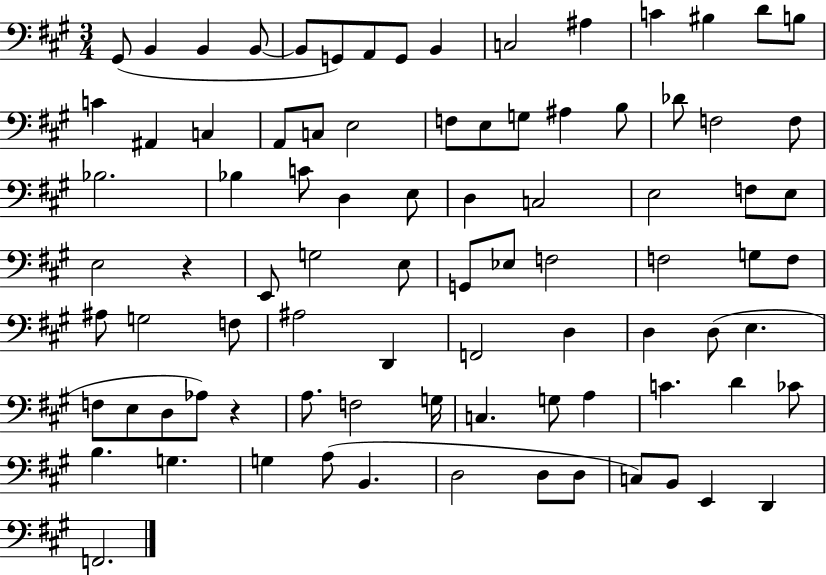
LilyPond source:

{
  \clef bass
  \numericTimeSignature
  \time 3/4
  \key a \major
  gis,8( b,4 b,4 b,8~ | b,8 g,8) a,8 g,8 b,4 | c2 ais4 | c'4 bis4 d'8 b8 | \break c'4 ais,4 c4 | a,8 c8 e2 | f8 e8 g8 ais4 b8 | des'8 f2 f8 | \break bes2. | bes4 c'8 d4 e8 | d4 c2 | e2 f8 e8 | \break e2 r4 | e,8 g2 e8 | g,8 ees8 f2 | f2 g8 f8 | \break ais8 g2 f8 | ais2 d,4 | f,2 d4 | d4 d8( e4. | \break f8 e8 d8 aes8) r4 | a8. f2 g16 | c4. g8 a4 | c'4. d'4 ces'8 | \break b4. g4. | g4 a8( b,4. | d2 d8 d8 | c8) b,8 e,4 d,4 | \break f,2. | \bar "|."
}